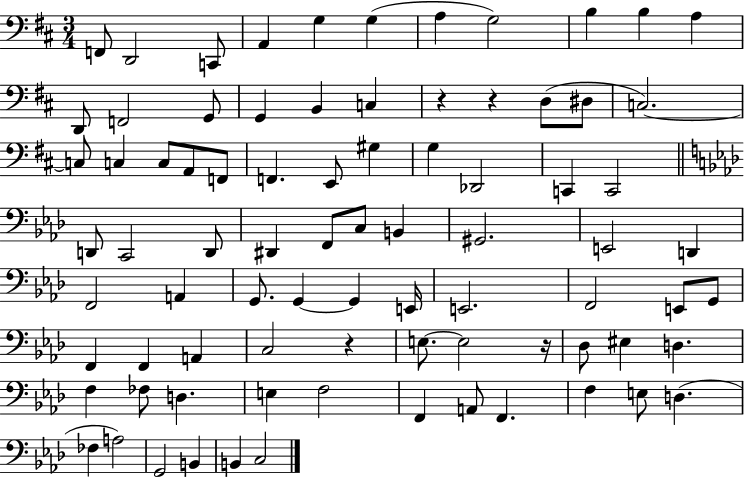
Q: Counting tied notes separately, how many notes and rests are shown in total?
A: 82